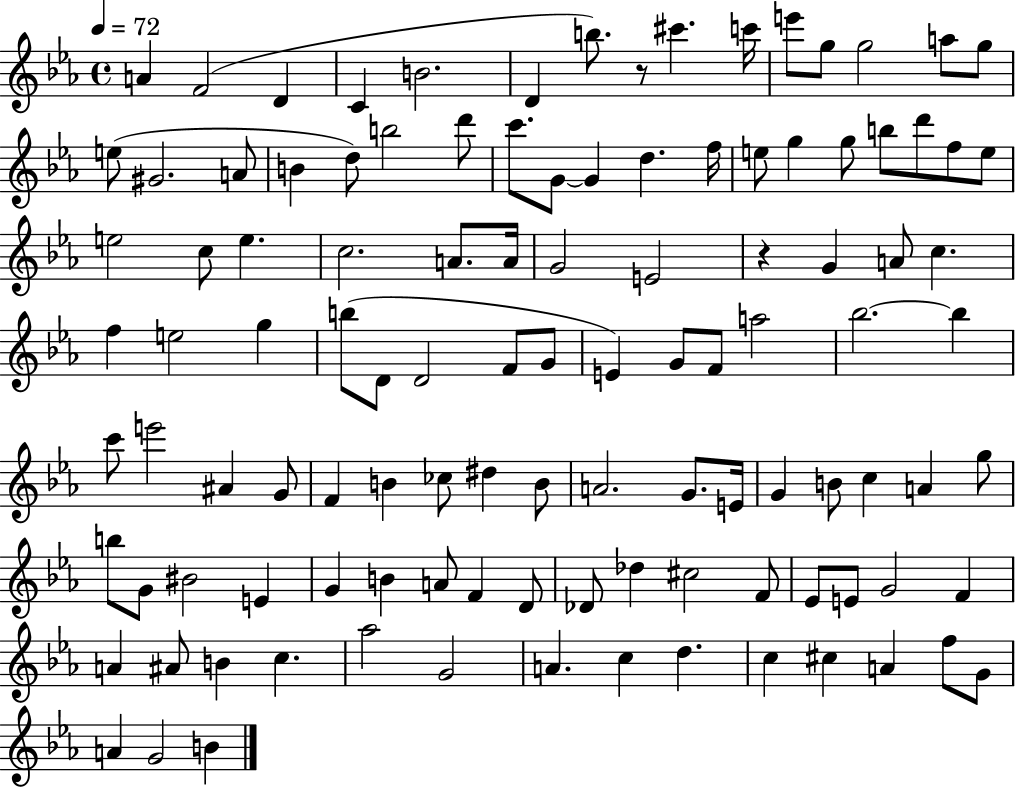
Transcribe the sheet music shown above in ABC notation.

X:1
T:
M:C
L:1/8
Q:1/4=72
K:Eb
=A2 (F4 D2 | C2 =B6 | D2 =b3/2) z ^c'3 =c'/2 | =e' g g4 =a g |
(=e ^G6 =A | =B2 d) =b4 d' | c'3/2 G- G2 d3 f/2 | =e g2 g =b d' f =e |
=e4 c =e3 | c6 =A3/2 =A/2 | G4 =E4 | z2 G2 =A c3 |
f2 =e4 g2 | (=b D D4 F G | =E2) G F =a4 | b6- b2 |
c' =e'4 ^A2 G | F2 =B2 _c ^d2 =B | =A6 G3/2 =E/2 | G2 =B c2 =A2 g |
=b G ^B4 =E2 | G2 =B2 =A F2 D | _D _d2 ^c4 F | E =E G4 F2 |
=A2 ^A =B2 c3 | a4 G4 | =A3 c2 d3 | c2 ^c2 =A2 f G |
=A2 G4 =B2 |]